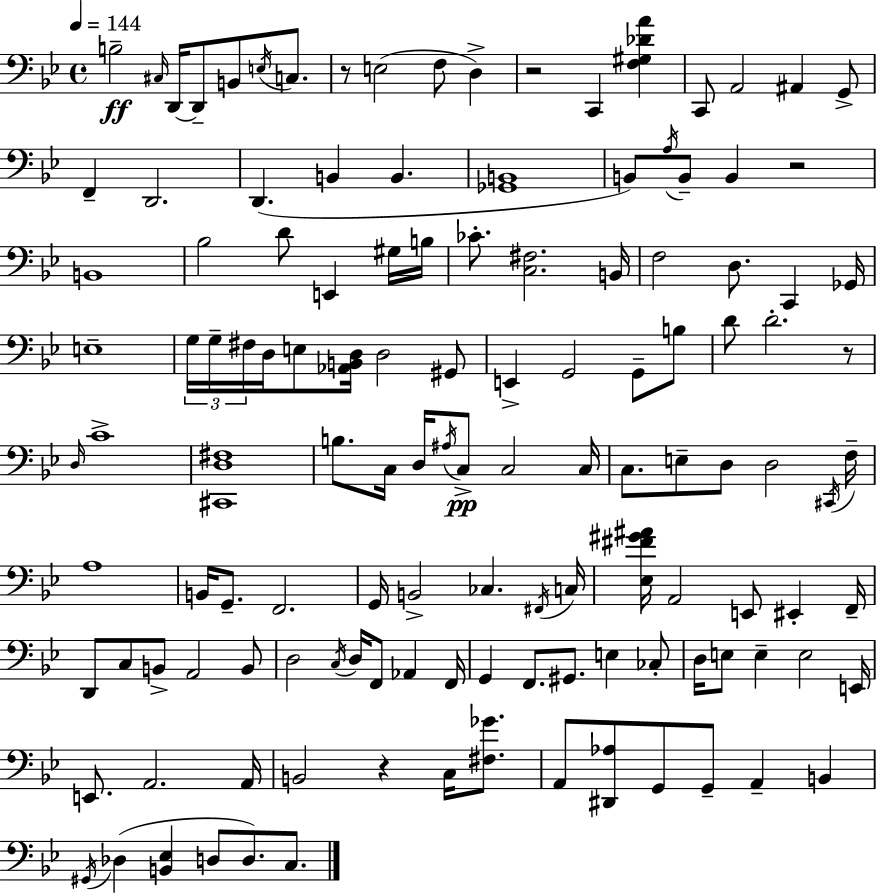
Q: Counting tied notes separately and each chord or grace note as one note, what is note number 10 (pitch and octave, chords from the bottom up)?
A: D3